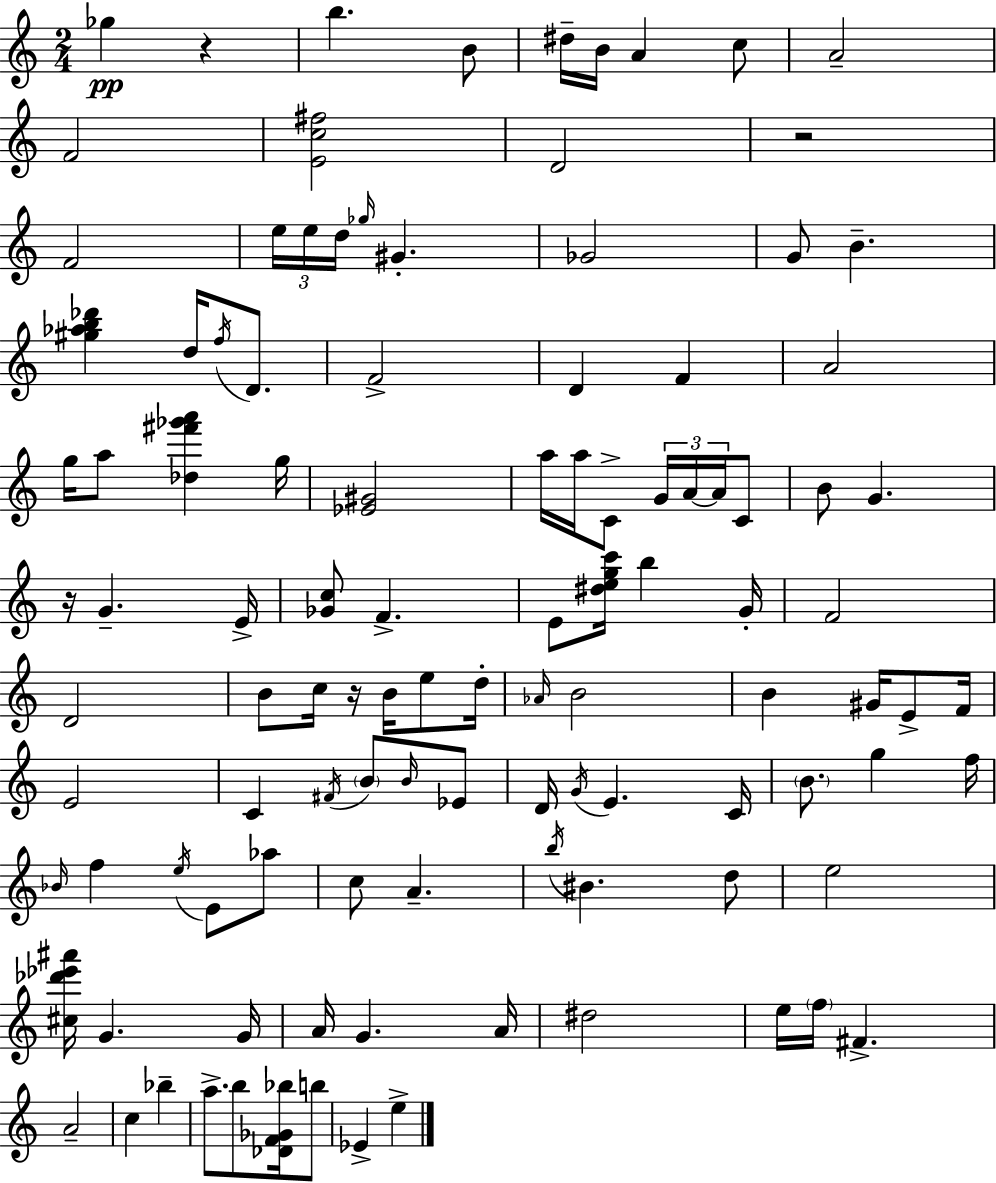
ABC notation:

X:1
T:
M:2/4
L:1/8
K:Am
!pp!_g2 z2 | b3 B | !tenuto!^d/2 B/2 A2 c | !tenuto!A4 |
F4 | [Ec^f]4 | D4 | z4 |
F4 | (3e/2 e/2 d/2 {_g/2} .^G3 | _G4 | G !tenuto!B3 |
[^g_ab_d']2 =d/2 {/f/2} =D3/2 | !accent!F4 | D2 F2 | A4 |
g/2 a [_d^f'_g'a']2 =g/2 | [_E^G]4 | a/2 a/2 !accent!C (3G/2 A/2- A/2 C | B G3 |
z/2 !tenuto!G3 !accent!E/2 | [_Gc] !accent!F3 | E [^degc']/2 b2 .G/2 | F4 |
D4 | B c/2 z/2 B/2 e .d/2 | {_A/2} B4 | B2 ^G/2 !accent!E F/2 |
E4 | C2 {/^F/2} B {B/2} _E | D/2 {/G/2} E3 C/2 | B3/2 g2 f/2 |
{_B/2} f2 {/e/2} E _a | c !tenuto!A3 | {/b/2} ^B3 d | e4 |
[^c_d'_e'^a']/2 G3 G/2 | A/2 G3 A/2 | ^d4 | e/2 f/2 !accent!^F3 |
!tenuto!A4 | c2 !tenuto!_b2 | !accent!a3/2 b [_DF_G_b]/2 =b | !accent!_E2 !accent!=e2 |]